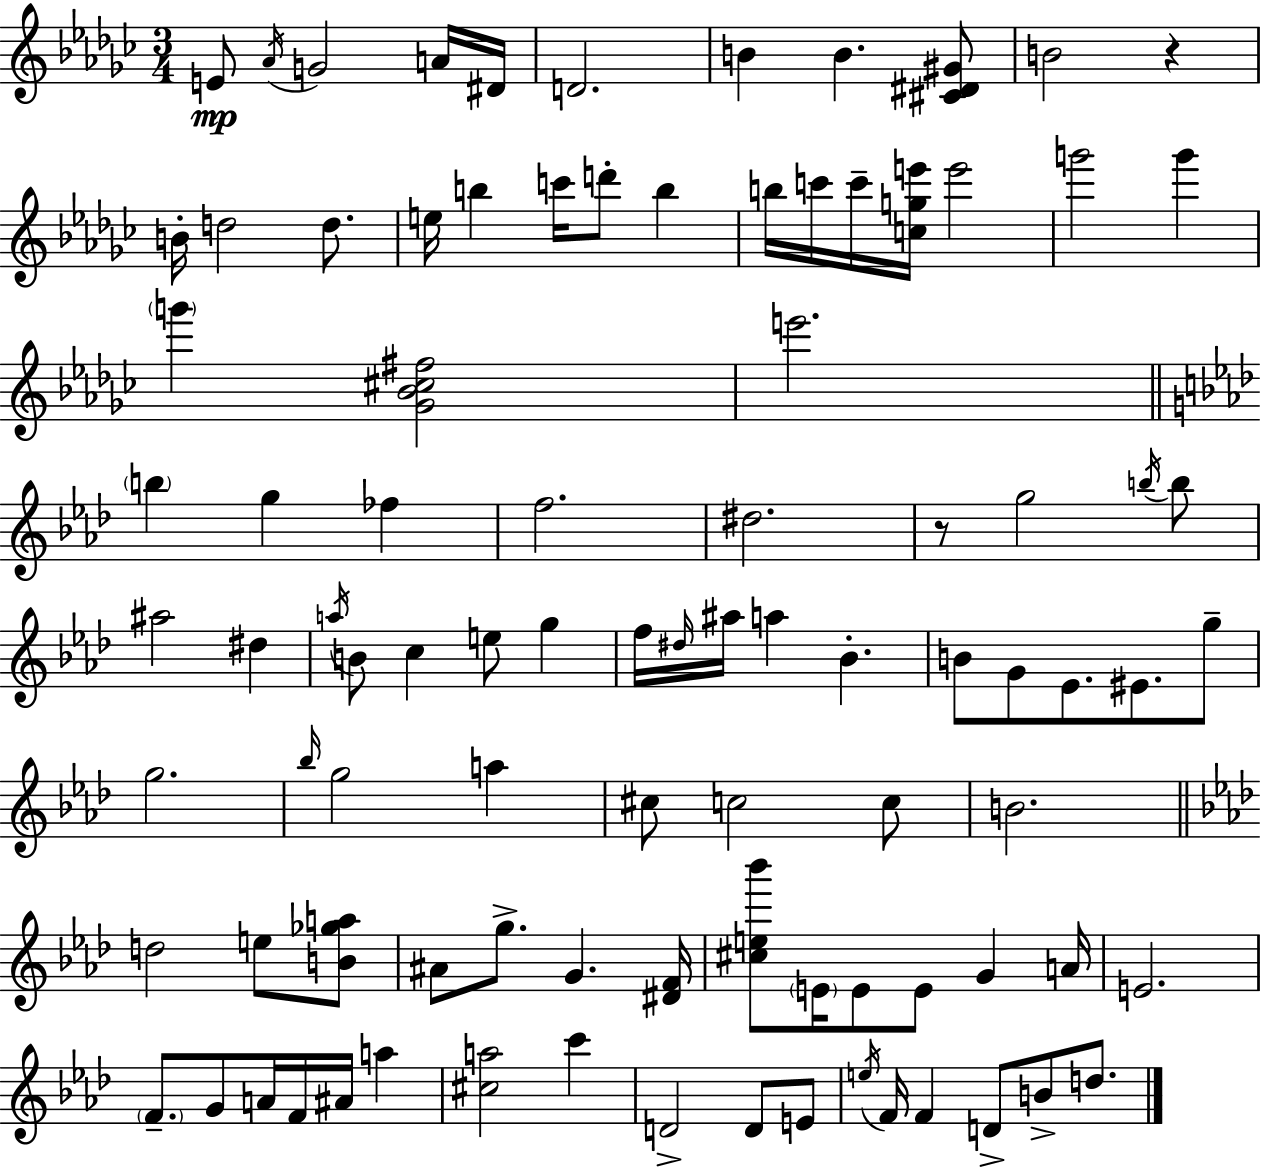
E4/e {Ab4/s} G4/h A4/s D#4/s D4/h. B4/q B4/q. [C#4,D#4,G#4]/e B4/h R/q B4/s D5/h D5/e. E5/s B5/q C6/s D6/e B5/q B5/s C6/s C6/s [C5,G5,E6]/s E6/h G6/h G6/q G6/q [Gb4,Bb4,C#5,F#5]/h E6/h. B5/q G5/q Fb5/q F5/h. D#5/h. R/e G5/h {B5/s} B5/e A#5/h D#5/q {A5/s} B4/e C5/q E5/e G5/q F5/s {D#5/s} A#5/s A5/q Bb4/q. B4/e G4/e Eb4/e. E#4/e. G5/e G5/h. {Bb5/s} G5/h A5/q C#5/e C5/h C5/e B4/h. D5/h E5/e [B4,Gb5,A5]/e A#4/e G5/e. G4/q. [D#4,F4]/s [C#5,E5,Bb6]/e E4/s E4/e E4/e G4/q A4/s E4/h. F4/e. G4/e A4/s F4/s A#4/s A5/q [C#5,A5]/h C6/q D4/h D4/e E4/e {E5/s} F4/s F4/q D4/e B4/e D5/e.